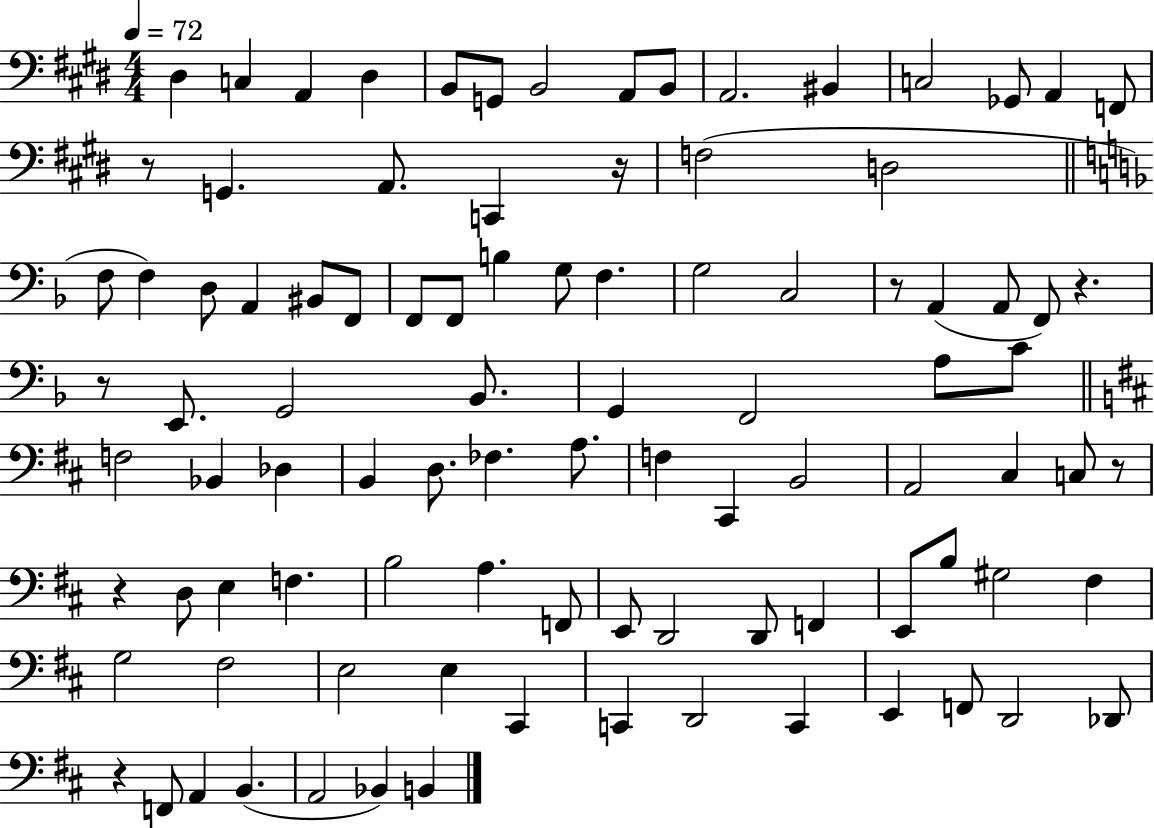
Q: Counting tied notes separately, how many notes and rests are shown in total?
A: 96